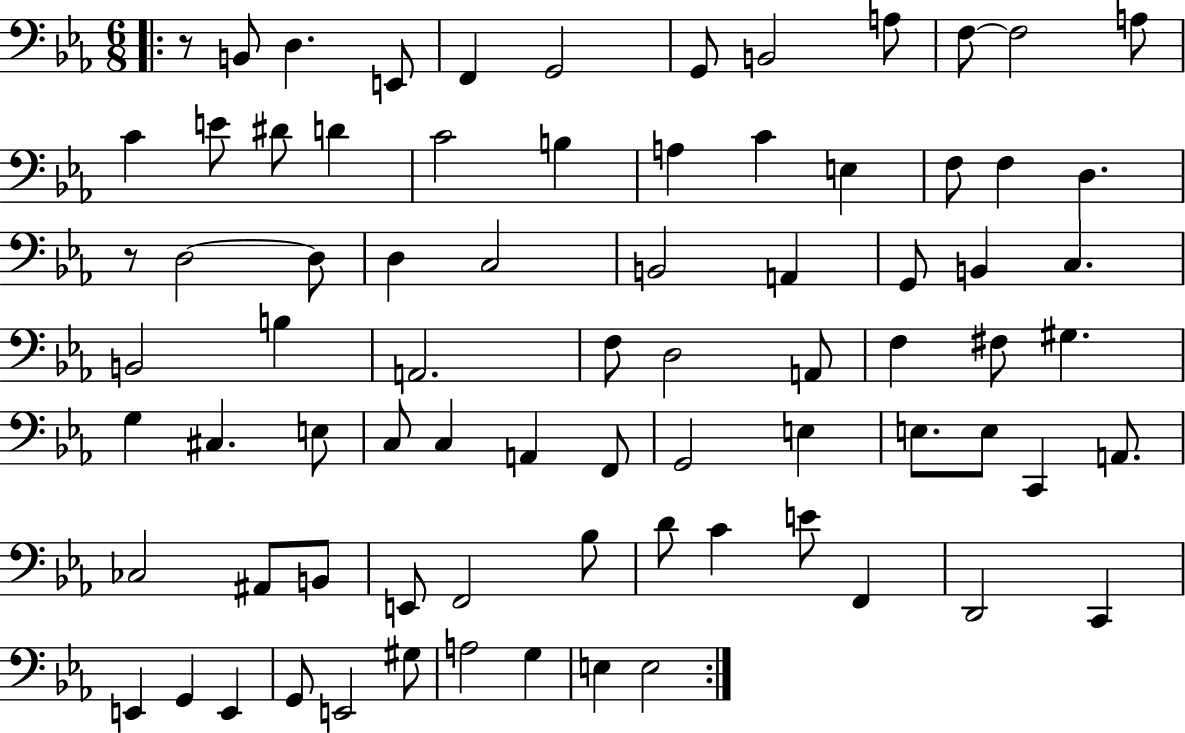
R/e B2/e D3/q. E2/e F2/q G2/h G2/e B2/h A3/e F3/e F3/h A3/e C4/q E4/e D#4/e D4/q C4/h B3/q A3/q C4/q E3/q F3/e F3/q D3/q. R/e D3/h D3/e D3/q C3/h B2/h A2/q G2/e B2/q C3/q. B2/h B3/q A2/h. F3/e D3/h A2/e F3/q F#3/e G#3/q. G3/q C#3/q. E3/e C3/e C3/q A2/q F2/e G2/h E3/q E3/e. E3/e C2/q A2/e. Cb3/h A#2/e B2/e E2/e F2/h Bb3/e D4/e C4/q E4/e F2/q D2/h C2/q E2/q G2/q E2/q G2/e E2/h G#3/e A3/h G3/q E3/q E3/h